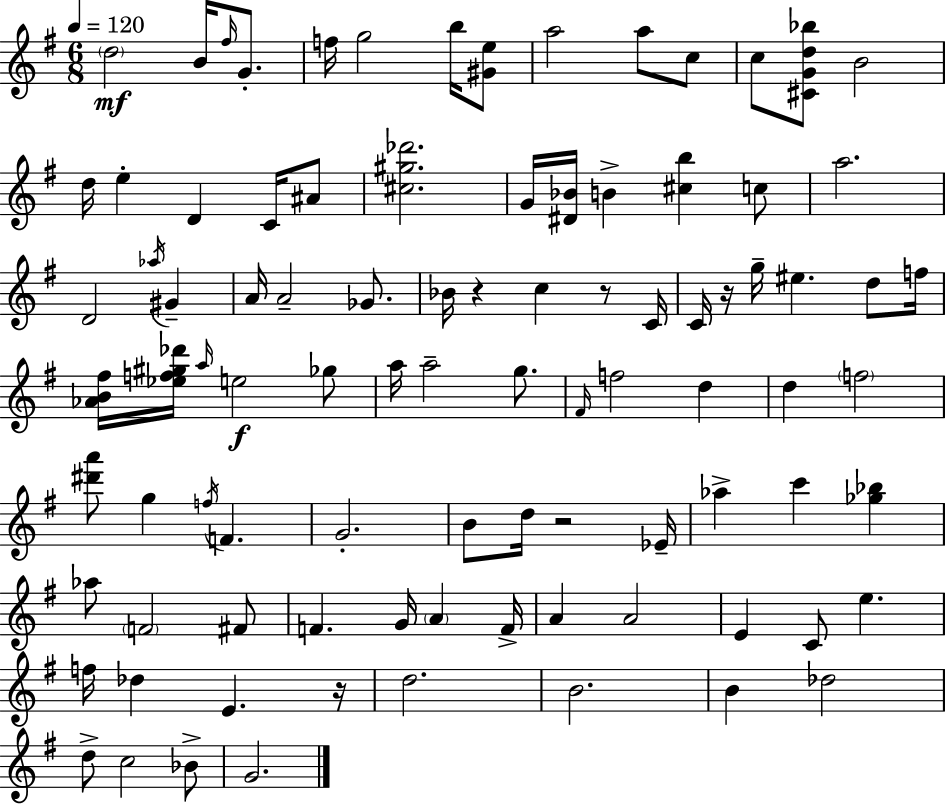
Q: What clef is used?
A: treble